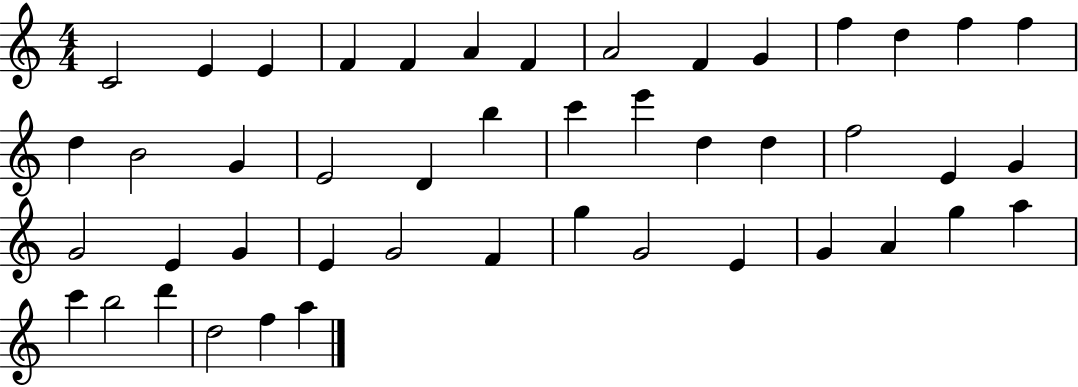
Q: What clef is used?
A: treble